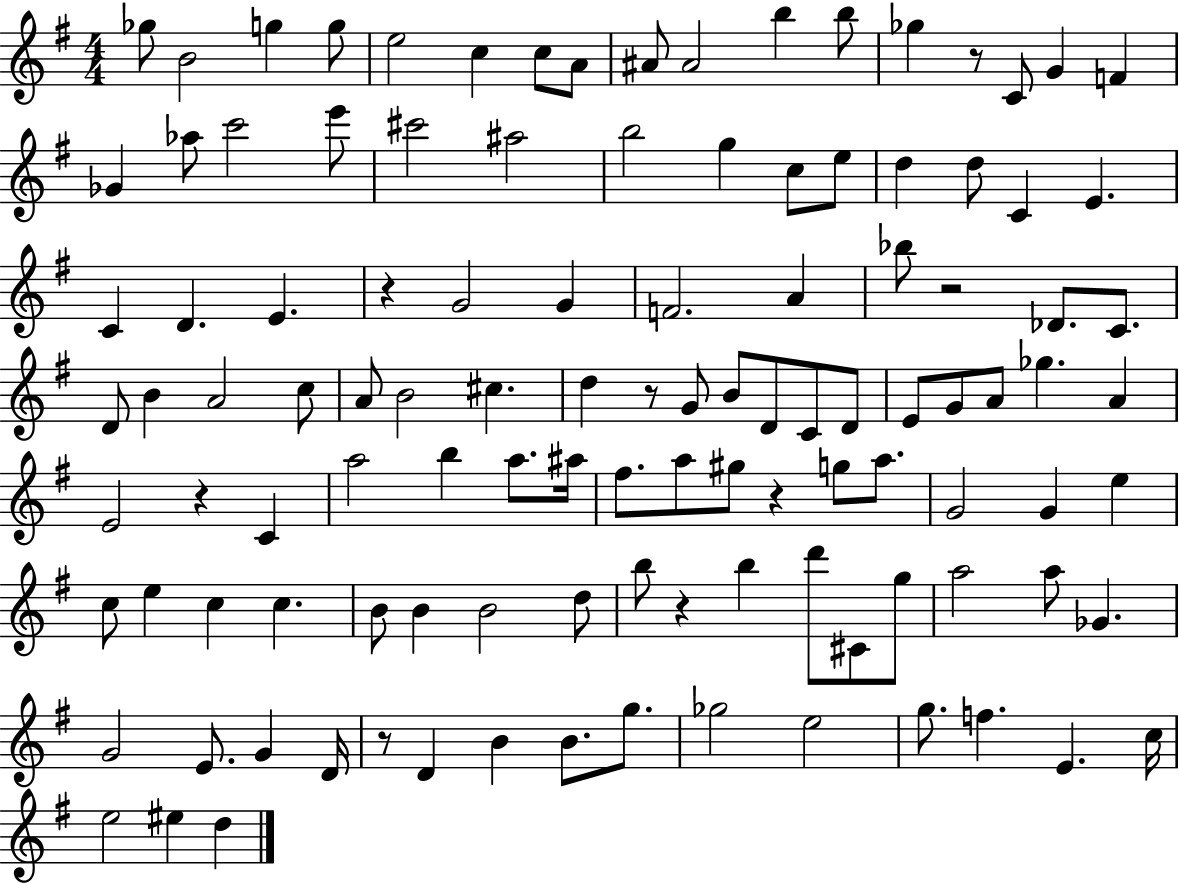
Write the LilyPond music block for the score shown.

{
  \clef treble
  \numericTimeSignature
  \time 4/4
  \key g \major
  ges''8 b'2 g''4 g''8 | e''2 c''4 c''8 a'8 | ais'8 ais'2 b''4 b''8 | ges''4 r8 c'8 g'4 f'4 | \break ges'4 aes''8 c'''2 e'''8 | cis'''2 ais''2 | b''2 g''4 c''8 e''8 | d''4 d''8 c'4 e'4. | \break c'4 d'4. e'4. | r4 g'2 g'4 | f'2. a'4 | bes''8 r2 des'8. c'8. | \break d'8 b'4 a'2 c''8 | a'8 b'2 cis''4. | d''4 r8 g'8 b'8 d'8 c'8 d'8 | e'8 g'8 a'8 ges''4. a'4 | \break e'2 r4 c'4 | a''2 b''4 a''8. ais''16 | fis''8. a''8 gis''8 r4 g''8 a''8. | g'2 g'4 e''4 | \break c''8 e''4 c''4 c''4. | b'8 b'4 b'2 d''8 | b''8 r4 b''4 d'''8 cis'8 g''8 | a''2 a''8 ges'4. | \break g'2 e'8. g'4 d'16 | r8 d'4 b'4 b'8. g''8. | ges''2 e''2 | g''8. f''4. e'4. c''16 | \break e''2 eis''4 d''4 | \bar "|."
}